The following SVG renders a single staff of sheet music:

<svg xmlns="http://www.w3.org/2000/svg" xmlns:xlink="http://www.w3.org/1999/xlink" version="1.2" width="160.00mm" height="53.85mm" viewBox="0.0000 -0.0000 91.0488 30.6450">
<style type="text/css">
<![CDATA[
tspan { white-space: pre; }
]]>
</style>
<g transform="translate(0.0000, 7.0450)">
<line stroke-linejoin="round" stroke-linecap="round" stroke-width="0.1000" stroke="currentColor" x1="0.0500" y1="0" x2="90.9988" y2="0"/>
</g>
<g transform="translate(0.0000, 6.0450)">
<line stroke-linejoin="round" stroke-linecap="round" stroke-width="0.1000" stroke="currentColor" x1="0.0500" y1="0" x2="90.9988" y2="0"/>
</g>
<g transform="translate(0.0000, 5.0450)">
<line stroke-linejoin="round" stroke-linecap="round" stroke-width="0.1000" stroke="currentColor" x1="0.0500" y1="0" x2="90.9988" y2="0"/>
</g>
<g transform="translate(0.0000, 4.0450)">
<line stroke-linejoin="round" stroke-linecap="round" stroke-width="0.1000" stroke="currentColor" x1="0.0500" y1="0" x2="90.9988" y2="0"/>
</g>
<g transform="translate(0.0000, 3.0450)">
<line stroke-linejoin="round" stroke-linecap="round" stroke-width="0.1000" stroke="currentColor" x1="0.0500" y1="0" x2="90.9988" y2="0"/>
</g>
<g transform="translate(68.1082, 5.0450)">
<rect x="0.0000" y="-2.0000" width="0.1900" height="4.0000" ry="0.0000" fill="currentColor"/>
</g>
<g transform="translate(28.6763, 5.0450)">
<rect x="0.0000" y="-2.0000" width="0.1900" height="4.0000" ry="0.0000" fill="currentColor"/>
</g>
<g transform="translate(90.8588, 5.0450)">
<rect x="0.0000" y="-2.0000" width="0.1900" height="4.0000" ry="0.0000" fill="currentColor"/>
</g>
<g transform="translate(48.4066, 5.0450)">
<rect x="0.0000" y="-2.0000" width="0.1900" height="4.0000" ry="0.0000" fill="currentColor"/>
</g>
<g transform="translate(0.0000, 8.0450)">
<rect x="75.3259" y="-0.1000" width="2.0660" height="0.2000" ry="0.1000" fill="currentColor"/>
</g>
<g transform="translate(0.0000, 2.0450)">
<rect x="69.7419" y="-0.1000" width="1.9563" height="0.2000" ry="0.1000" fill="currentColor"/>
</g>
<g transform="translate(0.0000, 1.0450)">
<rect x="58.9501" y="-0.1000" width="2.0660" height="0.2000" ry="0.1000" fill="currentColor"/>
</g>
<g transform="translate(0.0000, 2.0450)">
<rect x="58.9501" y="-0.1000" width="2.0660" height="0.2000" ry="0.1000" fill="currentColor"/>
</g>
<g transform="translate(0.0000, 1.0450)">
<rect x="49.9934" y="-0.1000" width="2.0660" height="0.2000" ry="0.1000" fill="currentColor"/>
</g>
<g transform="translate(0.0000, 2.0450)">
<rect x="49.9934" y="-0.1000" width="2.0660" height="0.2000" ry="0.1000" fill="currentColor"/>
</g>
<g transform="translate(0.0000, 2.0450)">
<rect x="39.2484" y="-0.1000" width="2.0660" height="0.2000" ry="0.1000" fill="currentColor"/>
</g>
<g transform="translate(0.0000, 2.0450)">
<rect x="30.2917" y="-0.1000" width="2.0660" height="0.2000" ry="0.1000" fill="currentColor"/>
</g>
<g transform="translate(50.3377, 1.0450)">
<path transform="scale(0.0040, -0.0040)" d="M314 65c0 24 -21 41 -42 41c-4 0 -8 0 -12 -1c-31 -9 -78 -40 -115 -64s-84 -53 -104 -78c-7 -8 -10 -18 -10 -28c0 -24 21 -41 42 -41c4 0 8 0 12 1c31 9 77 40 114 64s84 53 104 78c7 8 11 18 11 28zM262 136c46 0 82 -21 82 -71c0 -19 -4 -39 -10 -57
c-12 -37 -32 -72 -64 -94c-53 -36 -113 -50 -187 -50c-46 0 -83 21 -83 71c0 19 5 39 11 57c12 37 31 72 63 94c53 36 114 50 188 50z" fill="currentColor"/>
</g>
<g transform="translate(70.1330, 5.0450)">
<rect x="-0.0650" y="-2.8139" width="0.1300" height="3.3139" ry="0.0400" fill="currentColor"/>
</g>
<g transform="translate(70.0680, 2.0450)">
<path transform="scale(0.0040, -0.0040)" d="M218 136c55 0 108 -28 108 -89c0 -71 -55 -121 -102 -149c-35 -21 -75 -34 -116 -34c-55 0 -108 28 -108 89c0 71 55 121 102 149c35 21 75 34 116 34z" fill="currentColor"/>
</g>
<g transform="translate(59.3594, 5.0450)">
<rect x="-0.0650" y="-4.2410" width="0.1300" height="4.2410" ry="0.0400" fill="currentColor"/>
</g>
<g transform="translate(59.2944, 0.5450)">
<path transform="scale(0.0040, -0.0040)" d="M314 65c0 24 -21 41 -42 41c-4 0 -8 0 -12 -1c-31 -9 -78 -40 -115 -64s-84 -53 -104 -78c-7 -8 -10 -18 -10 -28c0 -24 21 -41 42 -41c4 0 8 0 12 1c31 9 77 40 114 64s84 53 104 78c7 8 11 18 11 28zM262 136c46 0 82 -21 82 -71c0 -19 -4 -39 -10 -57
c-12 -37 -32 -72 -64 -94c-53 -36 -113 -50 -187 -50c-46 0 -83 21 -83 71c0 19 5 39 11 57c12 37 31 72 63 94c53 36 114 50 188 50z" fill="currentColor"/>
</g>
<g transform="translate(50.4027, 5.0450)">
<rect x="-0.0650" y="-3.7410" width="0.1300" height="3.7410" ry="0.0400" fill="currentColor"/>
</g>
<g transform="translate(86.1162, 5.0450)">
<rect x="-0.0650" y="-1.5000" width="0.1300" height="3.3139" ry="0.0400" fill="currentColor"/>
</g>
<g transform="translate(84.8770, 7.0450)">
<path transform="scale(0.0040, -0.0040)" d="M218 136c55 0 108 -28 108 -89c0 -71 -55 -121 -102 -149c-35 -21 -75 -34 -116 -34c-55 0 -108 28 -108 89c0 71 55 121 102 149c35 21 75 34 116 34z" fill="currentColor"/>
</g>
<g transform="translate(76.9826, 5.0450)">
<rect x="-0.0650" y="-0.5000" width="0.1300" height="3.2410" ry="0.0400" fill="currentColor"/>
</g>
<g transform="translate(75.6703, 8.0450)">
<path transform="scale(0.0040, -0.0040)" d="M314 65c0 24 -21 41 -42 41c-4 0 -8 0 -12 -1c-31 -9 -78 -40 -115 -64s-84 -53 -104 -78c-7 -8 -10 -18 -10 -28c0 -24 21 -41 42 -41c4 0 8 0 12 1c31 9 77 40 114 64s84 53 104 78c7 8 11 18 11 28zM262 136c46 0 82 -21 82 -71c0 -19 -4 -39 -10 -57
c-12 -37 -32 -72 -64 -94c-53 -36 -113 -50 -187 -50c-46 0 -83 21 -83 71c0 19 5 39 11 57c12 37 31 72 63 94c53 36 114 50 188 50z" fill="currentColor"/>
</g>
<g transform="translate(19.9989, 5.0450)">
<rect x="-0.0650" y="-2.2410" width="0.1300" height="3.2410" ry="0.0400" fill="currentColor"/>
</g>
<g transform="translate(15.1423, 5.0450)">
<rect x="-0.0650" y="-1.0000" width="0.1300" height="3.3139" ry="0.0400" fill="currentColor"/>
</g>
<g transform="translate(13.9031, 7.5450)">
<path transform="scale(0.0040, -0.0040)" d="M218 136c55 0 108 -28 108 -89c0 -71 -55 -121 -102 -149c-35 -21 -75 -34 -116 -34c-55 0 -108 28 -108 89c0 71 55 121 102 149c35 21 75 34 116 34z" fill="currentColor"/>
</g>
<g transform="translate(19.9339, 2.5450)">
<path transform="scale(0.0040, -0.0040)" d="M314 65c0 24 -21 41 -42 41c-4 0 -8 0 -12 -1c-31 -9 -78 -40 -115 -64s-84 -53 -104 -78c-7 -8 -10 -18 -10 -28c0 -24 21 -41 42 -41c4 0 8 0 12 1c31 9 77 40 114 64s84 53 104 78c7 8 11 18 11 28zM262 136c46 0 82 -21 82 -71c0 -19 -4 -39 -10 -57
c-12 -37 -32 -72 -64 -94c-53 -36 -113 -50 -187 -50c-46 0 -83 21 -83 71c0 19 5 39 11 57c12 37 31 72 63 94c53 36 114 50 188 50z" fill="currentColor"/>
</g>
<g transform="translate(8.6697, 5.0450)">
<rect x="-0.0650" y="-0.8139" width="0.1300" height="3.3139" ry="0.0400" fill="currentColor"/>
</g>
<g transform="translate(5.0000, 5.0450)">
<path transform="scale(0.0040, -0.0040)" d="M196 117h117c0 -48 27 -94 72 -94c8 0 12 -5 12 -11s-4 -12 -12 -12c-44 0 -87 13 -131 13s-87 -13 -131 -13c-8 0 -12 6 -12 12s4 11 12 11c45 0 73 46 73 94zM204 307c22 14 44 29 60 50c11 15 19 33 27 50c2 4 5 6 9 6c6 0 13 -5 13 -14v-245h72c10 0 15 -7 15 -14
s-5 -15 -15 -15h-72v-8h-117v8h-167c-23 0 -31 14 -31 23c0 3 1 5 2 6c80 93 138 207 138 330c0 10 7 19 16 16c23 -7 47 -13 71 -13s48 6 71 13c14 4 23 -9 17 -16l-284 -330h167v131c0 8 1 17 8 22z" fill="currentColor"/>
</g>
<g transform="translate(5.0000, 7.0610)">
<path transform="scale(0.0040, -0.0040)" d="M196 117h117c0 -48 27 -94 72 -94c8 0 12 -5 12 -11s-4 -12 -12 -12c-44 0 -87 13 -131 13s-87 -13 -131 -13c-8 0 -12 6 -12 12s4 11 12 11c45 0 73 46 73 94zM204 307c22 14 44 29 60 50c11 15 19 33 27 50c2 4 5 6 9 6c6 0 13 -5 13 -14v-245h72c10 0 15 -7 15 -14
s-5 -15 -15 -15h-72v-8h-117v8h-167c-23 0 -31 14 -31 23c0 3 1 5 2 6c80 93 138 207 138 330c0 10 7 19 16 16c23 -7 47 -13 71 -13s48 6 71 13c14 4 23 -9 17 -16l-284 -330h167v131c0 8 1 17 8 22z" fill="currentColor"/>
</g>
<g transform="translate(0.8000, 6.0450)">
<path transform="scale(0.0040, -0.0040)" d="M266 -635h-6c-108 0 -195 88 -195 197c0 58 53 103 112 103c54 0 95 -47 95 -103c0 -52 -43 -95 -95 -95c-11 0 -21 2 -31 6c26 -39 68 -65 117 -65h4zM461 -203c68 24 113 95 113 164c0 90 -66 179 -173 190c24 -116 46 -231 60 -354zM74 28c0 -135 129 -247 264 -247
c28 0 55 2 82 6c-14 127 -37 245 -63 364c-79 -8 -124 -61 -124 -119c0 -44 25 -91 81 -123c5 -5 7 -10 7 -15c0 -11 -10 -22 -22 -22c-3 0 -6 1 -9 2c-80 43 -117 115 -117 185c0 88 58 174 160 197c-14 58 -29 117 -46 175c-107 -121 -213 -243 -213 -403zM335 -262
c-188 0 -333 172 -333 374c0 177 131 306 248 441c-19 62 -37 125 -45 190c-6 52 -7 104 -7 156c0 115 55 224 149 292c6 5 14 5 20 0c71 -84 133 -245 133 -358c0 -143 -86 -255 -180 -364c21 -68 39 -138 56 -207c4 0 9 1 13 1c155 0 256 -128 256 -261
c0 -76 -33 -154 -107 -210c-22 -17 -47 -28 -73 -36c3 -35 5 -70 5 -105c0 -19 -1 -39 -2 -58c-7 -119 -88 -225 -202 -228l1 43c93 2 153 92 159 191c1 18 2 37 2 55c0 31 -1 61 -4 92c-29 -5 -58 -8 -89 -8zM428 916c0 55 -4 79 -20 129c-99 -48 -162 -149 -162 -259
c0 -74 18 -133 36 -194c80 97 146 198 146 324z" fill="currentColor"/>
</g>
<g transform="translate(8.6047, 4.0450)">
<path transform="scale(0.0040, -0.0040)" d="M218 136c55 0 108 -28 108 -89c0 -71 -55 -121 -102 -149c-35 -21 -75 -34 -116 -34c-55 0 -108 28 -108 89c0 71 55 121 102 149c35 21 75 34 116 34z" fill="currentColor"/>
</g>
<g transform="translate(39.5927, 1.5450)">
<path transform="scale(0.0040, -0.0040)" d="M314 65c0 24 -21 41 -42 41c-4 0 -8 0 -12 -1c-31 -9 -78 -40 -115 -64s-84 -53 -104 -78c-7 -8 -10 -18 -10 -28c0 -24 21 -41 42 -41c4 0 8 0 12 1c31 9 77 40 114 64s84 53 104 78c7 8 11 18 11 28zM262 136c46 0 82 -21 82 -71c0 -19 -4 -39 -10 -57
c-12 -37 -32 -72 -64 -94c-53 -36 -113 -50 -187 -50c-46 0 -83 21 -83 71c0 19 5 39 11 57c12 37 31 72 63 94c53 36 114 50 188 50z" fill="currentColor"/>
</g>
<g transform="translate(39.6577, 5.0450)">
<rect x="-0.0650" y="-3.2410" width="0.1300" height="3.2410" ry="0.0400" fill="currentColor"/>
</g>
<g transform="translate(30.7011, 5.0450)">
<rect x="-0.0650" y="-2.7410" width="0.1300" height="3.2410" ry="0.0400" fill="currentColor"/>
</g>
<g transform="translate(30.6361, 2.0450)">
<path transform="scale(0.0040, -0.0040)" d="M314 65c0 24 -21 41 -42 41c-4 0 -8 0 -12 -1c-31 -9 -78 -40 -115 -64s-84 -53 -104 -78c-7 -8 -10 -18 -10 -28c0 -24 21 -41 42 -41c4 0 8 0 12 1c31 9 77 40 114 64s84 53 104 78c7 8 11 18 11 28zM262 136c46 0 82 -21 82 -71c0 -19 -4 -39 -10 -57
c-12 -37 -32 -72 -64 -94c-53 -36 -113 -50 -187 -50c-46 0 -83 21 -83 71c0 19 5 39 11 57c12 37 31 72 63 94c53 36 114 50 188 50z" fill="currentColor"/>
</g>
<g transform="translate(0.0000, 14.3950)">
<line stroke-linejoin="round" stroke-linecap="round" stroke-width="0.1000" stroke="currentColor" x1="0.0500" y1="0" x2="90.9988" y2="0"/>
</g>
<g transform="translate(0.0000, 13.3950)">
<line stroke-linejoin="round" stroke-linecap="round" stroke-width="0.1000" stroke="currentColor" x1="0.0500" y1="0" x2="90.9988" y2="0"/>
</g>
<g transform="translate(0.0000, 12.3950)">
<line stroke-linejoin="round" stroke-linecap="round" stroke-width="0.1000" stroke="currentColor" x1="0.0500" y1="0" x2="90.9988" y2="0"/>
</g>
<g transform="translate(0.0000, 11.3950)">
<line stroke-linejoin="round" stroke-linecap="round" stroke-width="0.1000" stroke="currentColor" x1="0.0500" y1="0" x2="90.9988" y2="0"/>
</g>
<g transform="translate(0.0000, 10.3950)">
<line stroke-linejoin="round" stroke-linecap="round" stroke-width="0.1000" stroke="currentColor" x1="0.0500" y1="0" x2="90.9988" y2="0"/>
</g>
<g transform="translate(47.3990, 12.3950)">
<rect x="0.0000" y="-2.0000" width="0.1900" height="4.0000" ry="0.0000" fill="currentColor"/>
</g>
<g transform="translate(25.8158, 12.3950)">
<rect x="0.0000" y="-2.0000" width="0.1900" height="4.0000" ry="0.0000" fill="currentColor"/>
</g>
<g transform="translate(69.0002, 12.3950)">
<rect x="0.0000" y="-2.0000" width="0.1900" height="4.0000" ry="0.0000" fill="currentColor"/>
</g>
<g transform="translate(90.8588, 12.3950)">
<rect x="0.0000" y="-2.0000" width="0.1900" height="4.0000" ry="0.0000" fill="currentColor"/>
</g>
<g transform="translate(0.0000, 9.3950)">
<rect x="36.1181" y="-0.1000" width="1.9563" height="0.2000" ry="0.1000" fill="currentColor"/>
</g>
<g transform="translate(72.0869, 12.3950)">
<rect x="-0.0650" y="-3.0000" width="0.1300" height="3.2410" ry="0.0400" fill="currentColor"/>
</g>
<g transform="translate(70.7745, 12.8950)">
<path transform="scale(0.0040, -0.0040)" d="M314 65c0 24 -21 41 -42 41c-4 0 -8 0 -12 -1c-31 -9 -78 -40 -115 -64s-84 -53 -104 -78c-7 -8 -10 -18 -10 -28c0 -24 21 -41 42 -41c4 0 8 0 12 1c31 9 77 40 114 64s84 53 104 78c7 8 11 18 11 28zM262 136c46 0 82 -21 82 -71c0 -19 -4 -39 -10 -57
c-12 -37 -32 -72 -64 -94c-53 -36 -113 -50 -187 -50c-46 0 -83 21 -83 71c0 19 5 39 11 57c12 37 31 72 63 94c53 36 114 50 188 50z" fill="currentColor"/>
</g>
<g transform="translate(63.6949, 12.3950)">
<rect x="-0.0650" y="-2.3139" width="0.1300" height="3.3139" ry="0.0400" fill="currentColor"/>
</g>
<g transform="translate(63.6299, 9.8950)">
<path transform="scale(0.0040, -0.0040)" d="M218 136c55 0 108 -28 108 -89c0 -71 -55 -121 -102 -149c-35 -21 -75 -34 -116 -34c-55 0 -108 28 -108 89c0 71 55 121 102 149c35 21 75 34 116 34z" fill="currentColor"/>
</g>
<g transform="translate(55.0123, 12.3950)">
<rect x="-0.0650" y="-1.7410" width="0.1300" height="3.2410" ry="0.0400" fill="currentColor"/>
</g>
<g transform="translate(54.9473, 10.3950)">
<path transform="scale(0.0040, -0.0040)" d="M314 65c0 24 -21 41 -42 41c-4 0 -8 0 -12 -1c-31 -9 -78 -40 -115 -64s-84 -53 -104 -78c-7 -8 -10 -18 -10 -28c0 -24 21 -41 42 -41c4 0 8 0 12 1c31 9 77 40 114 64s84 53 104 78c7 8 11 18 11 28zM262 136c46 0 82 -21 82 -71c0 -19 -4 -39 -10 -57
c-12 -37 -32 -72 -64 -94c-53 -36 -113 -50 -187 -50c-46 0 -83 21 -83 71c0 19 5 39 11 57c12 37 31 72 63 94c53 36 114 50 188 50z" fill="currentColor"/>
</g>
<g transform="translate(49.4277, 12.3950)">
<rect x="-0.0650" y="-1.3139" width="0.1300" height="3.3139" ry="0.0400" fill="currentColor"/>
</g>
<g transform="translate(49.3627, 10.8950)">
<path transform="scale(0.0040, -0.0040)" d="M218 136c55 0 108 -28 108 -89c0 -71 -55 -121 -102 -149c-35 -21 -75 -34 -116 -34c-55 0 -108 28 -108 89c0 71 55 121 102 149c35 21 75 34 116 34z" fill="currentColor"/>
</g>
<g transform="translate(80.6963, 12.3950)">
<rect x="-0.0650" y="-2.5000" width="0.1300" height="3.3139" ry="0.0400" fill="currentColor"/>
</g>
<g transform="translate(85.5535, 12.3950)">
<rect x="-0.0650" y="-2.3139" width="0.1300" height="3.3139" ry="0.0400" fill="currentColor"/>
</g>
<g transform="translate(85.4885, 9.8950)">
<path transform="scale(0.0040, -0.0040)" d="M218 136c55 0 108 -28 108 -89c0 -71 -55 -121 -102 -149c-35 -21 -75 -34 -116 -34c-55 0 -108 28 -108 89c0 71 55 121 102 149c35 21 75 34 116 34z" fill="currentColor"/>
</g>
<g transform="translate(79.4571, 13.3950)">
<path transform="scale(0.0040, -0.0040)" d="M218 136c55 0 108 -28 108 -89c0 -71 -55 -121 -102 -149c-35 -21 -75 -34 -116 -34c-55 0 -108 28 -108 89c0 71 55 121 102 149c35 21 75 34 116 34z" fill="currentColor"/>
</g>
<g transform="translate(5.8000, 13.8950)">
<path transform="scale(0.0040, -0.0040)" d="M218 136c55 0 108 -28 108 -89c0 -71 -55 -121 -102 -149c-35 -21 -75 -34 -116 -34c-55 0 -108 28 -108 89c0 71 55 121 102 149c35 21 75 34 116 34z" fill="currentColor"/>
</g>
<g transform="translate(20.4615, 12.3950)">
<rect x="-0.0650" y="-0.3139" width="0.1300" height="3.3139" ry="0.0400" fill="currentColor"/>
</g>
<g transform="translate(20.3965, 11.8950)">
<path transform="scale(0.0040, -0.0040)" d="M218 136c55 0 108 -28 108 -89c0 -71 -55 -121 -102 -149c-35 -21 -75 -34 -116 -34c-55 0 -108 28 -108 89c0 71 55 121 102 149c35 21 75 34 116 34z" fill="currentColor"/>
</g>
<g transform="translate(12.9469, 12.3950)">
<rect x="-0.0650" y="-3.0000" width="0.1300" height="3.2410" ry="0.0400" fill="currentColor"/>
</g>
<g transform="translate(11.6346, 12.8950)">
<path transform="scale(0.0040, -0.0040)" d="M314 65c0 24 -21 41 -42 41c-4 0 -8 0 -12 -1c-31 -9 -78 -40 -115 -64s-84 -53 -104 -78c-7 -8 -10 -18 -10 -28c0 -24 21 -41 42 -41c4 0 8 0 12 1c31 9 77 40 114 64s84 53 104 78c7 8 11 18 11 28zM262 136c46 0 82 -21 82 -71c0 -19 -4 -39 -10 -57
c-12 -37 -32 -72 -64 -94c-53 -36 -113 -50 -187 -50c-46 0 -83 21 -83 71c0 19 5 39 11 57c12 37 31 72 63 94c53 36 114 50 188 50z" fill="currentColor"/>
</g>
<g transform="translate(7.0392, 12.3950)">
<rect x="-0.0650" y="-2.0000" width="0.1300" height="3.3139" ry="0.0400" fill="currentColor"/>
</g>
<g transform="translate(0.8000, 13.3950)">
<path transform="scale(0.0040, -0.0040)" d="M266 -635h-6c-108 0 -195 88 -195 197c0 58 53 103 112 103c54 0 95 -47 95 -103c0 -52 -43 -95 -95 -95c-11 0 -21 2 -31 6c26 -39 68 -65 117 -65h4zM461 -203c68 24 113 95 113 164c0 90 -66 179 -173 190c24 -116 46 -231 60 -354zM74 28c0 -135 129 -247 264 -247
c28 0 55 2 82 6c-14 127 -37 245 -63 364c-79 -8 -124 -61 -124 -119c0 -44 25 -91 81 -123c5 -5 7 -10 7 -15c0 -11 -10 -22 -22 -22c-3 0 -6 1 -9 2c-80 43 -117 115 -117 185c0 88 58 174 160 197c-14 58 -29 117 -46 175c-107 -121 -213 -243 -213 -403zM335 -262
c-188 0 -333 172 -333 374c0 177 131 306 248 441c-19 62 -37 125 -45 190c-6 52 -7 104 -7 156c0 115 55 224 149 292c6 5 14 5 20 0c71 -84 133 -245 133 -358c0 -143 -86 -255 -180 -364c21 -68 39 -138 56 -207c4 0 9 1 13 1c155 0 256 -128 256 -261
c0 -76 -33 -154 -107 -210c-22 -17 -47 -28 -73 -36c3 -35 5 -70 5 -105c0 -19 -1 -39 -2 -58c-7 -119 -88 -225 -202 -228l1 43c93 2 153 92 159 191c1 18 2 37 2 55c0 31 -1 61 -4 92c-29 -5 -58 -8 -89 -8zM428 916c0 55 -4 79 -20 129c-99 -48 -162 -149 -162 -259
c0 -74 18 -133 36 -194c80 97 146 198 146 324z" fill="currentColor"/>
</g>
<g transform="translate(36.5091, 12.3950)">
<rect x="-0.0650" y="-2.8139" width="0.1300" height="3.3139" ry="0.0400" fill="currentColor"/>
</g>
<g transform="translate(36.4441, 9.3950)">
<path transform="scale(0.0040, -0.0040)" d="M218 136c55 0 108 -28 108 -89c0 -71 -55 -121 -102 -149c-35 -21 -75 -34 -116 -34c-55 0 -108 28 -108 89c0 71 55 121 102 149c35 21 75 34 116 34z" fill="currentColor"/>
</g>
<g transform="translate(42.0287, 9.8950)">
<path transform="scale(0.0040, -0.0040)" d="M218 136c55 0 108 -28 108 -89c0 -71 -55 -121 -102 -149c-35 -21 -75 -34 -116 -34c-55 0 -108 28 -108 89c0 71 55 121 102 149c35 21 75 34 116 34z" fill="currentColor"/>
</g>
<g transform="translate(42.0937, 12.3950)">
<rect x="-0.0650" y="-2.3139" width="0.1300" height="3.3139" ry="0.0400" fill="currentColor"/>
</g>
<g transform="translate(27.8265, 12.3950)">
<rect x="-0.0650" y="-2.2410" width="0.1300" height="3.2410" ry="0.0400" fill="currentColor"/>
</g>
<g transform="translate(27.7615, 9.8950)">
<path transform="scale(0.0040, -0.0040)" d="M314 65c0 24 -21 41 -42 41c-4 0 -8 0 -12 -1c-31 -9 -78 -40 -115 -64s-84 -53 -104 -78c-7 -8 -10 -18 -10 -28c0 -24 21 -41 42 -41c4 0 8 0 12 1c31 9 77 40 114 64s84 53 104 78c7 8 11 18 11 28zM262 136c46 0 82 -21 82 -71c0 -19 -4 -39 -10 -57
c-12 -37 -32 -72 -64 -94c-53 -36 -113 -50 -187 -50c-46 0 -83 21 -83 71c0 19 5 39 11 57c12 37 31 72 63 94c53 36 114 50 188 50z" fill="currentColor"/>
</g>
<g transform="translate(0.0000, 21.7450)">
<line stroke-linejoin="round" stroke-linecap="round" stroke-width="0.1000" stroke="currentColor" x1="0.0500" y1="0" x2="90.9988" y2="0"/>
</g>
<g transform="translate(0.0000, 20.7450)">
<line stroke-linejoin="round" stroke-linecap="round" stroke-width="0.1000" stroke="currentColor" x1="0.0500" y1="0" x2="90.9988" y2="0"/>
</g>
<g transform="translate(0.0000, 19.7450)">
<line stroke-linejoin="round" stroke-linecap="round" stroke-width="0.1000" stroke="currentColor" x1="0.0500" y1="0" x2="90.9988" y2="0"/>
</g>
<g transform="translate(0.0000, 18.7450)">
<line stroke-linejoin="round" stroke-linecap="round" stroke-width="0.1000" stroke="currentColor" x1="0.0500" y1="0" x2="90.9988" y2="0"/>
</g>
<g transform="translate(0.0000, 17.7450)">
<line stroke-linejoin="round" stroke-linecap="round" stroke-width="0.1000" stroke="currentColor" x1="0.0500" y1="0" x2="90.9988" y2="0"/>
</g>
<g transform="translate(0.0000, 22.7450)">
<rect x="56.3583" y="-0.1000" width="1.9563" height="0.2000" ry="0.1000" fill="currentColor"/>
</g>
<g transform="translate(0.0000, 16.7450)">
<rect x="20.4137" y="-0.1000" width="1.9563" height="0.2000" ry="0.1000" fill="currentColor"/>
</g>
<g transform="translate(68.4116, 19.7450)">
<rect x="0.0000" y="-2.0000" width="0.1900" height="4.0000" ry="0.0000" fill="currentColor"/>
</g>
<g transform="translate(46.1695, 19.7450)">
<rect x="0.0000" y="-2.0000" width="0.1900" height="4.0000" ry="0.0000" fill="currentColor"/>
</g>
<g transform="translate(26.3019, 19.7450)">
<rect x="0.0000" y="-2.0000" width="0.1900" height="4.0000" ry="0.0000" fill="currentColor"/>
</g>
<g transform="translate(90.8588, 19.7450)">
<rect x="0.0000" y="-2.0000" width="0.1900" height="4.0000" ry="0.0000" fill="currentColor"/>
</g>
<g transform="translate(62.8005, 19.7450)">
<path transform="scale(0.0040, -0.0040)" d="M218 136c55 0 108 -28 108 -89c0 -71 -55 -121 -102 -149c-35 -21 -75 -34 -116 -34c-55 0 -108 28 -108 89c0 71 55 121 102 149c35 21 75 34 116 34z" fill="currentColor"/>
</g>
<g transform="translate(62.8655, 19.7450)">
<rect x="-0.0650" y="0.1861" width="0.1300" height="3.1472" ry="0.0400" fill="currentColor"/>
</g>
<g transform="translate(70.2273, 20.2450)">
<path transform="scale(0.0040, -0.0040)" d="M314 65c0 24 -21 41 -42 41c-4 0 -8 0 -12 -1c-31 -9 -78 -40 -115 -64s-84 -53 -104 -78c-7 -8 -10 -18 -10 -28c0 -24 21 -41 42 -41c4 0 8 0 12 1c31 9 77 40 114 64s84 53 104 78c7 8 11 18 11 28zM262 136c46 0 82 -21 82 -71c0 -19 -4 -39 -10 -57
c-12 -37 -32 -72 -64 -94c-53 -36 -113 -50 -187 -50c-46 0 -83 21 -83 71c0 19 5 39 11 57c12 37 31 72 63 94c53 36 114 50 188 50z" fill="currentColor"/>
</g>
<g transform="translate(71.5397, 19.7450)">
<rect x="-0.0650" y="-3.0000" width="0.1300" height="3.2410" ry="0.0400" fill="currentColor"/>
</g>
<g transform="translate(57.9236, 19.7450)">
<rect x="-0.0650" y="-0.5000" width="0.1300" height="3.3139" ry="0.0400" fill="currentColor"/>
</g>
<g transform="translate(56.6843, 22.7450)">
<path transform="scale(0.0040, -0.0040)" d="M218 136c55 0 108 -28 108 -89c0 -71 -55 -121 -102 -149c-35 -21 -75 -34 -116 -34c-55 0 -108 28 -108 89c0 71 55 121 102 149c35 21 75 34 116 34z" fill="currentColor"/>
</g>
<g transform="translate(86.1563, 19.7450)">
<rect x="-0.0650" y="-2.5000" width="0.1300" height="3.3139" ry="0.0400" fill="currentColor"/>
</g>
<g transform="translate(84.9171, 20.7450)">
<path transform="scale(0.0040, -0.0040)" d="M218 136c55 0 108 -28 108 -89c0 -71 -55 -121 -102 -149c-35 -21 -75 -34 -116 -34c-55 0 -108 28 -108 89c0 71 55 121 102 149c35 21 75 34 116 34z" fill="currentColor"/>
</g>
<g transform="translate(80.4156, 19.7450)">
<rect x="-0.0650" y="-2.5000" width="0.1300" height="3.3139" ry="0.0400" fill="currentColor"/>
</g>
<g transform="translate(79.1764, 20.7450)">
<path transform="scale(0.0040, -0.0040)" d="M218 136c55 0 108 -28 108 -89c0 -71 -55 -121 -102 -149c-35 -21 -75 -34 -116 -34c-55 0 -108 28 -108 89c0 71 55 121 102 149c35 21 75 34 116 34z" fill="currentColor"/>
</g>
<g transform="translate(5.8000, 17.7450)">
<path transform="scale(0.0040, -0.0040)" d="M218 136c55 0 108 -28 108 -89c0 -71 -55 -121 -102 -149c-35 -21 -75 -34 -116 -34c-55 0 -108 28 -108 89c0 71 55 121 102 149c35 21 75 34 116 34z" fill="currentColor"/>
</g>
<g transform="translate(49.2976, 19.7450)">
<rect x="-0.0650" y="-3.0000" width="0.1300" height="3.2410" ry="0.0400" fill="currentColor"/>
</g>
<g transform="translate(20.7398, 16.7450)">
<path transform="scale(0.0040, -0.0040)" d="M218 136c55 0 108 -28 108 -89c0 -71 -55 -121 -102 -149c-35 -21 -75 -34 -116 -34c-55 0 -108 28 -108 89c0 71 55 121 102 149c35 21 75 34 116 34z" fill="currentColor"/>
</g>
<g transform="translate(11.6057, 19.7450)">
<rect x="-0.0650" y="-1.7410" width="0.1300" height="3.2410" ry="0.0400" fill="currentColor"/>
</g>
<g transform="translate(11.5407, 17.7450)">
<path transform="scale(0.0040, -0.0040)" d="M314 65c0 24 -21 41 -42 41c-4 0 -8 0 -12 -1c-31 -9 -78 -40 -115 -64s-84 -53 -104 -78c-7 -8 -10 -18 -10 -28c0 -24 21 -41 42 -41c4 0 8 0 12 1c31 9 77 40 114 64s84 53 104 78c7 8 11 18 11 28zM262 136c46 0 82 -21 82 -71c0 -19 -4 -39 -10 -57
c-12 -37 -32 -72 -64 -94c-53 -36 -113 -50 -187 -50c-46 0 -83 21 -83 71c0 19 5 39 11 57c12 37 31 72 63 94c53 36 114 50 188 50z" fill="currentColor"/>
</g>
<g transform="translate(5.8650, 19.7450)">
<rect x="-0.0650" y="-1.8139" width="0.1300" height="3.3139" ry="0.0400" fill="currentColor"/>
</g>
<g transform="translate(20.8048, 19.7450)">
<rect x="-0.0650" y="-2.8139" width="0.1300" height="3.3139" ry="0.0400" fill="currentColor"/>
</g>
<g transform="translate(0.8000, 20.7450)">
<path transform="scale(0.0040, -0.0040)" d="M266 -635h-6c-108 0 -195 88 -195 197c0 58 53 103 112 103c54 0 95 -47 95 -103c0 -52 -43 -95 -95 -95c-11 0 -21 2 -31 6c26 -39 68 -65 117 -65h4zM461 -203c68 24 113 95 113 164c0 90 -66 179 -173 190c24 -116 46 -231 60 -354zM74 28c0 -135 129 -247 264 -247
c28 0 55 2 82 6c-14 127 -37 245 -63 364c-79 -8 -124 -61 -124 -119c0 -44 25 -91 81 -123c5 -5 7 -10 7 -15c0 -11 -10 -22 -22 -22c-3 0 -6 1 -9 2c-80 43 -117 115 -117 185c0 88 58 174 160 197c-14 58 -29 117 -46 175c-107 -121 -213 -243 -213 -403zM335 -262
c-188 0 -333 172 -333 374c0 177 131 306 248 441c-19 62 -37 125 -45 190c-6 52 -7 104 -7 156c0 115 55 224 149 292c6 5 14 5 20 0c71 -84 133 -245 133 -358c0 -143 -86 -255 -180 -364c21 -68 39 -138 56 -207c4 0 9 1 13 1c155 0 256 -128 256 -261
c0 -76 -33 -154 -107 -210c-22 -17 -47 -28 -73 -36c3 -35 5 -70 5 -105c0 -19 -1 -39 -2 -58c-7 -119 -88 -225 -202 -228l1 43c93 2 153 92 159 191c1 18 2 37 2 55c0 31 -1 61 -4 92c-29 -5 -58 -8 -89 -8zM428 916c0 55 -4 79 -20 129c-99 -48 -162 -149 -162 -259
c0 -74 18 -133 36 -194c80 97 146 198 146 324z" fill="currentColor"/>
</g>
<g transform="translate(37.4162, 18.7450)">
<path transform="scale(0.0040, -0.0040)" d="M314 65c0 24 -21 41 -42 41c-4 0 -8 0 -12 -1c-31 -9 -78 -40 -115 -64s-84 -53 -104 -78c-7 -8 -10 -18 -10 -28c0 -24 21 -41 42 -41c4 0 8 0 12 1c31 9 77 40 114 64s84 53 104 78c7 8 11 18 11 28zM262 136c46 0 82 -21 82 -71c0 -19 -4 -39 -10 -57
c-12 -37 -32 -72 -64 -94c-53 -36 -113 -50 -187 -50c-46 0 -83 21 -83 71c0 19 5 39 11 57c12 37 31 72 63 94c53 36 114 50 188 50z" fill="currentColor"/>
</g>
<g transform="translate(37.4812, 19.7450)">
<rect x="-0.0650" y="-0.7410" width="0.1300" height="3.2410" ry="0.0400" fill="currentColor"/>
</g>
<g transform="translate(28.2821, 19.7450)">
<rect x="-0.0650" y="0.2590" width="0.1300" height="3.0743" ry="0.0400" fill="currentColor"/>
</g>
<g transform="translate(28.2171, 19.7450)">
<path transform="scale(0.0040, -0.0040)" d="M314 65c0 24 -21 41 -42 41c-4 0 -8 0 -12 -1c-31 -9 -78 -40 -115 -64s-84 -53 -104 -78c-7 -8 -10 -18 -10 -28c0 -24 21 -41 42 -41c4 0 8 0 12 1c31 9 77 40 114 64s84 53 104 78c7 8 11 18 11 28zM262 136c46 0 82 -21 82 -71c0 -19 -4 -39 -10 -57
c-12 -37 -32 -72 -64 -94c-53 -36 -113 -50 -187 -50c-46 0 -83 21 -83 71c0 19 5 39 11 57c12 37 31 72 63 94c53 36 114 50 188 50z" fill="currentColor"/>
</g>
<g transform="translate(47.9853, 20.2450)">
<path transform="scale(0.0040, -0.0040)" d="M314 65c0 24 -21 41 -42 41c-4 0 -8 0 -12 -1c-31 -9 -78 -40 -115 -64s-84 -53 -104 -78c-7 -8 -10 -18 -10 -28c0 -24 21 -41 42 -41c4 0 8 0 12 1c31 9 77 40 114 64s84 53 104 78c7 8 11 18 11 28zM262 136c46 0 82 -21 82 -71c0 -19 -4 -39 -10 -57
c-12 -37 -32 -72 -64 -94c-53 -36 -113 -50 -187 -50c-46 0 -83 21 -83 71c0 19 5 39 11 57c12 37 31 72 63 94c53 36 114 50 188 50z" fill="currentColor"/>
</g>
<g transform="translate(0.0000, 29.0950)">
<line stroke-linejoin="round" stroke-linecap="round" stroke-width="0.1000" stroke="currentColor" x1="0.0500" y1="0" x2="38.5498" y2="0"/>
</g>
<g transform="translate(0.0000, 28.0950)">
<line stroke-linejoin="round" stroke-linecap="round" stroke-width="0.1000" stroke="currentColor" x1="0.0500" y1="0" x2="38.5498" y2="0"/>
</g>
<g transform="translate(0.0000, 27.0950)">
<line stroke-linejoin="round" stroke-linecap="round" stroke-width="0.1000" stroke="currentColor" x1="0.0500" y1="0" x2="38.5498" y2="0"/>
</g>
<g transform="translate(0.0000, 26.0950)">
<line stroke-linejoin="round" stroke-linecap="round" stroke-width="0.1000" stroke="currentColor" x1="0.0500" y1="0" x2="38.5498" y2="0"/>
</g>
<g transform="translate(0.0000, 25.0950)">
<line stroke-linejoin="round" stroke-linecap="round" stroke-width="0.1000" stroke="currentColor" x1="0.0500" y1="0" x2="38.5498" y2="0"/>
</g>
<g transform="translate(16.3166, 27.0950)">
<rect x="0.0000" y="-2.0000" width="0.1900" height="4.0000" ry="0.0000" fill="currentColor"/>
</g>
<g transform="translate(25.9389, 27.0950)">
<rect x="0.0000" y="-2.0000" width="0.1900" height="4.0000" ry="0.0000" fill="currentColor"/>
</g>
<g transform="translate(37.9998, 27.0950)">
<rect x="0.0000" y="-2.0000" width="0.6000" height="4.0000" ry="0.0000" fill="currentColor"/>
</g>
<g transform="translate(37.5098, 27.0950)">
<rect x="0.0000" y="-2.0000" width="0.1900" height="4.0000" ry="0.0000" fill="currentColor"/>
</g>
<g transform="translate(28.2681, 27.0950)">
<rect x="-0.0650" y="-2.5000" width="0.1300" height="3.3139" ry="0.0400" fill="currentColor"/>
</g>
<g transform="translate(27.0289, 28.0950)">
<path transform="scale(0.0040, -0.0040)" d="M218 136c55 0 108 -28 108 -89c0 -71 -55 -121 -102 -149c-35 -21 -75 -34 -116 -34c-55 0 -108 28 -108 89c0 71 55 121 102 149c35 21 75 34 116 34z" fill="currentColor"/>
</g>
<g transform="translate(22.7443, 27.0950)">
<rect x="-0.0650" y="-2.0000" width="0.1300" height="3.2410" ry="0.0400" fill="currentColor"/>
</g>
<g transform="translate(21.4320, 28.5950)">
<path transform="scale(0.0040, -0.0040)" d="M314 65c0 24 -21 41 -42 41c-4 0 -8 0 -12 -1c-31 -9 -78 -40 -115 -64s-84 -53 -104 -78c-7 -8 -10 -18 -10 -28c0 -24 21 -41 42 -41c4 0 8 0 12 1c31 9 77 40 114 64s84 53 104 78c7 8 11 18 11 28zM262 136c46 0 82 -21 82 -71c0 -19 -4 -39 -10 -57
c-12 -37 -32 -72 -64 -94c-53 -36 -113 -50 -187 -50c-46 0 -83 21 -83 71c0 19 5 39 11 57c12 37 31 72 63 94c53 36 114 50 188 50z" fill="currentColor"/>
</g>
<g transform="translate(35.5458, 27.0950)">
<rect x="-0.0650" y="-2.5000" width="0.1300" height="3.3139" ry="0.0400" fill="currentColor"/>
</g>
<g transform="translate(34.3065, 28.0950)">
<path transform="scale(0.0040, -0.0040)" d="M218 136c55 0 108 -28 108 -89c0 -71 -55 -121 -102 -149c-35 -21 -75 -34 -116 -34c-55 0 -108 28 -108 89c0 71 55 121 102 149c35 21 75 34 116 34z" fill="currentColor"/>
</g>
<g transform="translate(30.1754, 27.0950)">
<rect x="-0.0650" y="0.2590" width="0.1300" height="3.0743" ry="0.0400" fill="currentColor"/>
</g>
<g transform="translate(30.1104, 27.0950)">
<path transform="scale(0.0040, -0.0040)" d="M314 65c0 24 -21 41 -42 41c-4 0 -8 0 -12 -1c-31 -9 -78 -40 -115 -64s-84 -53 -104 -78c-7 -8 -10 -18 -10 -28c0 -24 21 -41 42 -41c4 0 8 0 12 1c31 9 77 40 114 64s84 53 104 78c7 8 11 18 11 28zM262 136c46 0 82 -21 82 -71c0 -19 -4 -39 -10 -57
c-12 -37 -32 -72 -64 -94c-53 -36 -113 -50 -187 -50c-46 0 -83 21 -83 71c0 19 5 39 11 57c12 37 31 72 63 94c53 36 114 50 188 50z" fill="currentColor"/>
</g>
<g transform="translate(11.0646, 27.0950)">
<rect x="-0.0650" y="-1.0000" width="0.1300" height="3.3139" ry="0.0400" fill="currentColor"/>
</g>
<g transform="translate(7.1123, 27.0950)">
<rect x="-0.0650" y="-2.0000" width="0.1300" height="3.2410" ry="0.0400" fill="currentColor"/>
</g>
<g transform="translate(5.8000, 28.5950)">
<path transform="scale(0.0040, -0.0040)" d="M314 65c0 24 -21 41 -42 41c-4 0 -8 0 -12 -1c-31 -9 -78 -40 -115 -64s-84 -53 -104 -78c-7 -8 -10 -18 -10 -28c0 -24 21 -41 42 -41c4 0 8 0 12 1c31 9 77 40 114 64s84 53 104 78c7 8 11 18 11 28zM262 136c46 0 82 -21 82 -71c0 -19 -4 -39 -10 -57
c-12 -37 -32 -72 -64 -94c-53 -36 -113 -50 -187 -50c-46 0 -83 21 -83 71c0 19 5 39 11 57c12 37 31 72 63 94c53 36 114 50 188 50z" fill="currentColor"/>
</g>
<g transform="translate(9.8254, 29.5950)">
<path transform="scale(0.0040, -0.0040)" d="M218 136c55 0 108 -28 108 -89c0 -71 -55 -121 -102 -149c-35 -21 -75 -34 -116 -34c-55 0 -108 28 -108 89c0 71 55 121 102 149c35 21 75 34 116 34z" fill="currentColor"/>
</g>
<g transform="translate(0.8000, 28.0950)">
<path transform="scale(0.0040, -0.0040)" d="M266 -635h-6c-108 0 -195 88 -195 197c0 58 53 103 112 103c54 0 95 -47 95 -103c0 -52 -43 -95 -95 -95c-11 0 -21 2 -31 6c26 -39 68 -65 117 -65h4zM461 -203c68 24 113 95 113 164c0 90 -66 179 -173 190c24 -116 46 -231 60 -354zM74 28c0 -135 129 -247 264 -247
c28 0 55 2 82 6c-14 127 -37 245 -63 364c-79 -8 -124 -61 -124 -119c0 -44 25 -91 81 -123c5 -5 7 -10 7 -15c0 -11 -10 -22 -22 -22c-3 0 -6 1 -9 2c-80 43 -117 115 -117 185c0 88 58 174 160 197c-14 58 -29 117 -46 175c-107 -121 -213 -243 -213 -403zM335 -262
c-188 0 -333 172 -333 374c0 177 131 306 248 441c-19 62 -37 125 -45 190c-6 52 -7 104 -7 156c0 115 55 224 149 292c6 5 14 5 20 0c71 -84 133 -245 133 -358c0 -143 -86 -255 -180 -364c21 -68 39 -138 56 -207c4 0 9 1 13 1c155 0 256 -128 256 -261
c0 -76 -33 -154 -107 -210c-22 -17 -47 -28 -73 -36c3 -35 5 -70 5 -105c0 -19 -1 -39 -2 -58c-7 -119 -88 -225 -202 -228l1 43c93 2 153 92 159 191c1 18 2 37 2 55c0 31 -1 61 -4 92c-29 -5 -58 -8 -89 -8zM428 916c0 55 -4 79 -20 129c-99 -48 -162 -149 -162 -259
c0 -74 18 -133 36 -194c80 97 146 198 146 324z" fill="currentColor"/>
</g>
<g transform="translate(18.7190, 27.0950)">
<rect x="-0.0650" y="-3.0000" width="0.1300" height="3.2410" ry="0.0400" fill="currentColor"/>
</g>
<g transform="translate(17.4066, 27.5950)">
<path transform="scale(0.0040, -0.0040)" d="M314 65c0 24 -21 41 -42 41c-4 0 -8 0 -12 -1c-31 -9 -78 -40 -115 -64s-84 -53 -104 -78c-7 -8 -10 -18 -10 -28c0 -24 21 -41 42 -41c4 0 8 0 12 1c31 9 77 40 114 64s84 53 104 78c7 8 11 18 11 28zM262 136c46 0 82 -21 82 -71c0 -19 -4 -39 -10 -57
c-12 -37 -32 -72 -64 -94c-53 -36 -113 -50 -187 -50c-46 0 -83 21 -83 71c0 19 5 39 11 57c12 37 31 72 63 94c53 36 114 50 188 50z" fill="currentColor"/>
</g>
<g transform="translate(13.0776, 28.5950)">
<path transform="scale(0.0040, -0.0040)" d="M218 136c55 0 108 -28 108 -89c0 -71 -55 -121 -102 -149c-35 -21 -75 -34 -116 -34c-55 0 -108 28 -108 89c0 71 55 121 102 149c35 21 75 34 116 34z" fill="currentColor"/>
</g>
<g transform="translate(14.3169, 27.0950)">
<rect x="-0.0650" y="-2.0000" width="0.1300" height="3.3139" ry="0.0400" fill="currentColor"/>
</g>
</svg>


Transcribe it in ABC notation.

X:1
T:
M:4/4
L:1/8
K:C
d2 D2 g4 | a4 b4 | c'4 d'4 | a2 C4 E2 |
F2 A4 c2 | g4 a2 g2 | e2 f4 g2 | A4 G2 g2 |
f2 f4 a2 | B4 d4 | A4 C2 B2 | A4 G2 G2 |
F4 D2 F2 | A4 F4 | G2 B4 G2 |]